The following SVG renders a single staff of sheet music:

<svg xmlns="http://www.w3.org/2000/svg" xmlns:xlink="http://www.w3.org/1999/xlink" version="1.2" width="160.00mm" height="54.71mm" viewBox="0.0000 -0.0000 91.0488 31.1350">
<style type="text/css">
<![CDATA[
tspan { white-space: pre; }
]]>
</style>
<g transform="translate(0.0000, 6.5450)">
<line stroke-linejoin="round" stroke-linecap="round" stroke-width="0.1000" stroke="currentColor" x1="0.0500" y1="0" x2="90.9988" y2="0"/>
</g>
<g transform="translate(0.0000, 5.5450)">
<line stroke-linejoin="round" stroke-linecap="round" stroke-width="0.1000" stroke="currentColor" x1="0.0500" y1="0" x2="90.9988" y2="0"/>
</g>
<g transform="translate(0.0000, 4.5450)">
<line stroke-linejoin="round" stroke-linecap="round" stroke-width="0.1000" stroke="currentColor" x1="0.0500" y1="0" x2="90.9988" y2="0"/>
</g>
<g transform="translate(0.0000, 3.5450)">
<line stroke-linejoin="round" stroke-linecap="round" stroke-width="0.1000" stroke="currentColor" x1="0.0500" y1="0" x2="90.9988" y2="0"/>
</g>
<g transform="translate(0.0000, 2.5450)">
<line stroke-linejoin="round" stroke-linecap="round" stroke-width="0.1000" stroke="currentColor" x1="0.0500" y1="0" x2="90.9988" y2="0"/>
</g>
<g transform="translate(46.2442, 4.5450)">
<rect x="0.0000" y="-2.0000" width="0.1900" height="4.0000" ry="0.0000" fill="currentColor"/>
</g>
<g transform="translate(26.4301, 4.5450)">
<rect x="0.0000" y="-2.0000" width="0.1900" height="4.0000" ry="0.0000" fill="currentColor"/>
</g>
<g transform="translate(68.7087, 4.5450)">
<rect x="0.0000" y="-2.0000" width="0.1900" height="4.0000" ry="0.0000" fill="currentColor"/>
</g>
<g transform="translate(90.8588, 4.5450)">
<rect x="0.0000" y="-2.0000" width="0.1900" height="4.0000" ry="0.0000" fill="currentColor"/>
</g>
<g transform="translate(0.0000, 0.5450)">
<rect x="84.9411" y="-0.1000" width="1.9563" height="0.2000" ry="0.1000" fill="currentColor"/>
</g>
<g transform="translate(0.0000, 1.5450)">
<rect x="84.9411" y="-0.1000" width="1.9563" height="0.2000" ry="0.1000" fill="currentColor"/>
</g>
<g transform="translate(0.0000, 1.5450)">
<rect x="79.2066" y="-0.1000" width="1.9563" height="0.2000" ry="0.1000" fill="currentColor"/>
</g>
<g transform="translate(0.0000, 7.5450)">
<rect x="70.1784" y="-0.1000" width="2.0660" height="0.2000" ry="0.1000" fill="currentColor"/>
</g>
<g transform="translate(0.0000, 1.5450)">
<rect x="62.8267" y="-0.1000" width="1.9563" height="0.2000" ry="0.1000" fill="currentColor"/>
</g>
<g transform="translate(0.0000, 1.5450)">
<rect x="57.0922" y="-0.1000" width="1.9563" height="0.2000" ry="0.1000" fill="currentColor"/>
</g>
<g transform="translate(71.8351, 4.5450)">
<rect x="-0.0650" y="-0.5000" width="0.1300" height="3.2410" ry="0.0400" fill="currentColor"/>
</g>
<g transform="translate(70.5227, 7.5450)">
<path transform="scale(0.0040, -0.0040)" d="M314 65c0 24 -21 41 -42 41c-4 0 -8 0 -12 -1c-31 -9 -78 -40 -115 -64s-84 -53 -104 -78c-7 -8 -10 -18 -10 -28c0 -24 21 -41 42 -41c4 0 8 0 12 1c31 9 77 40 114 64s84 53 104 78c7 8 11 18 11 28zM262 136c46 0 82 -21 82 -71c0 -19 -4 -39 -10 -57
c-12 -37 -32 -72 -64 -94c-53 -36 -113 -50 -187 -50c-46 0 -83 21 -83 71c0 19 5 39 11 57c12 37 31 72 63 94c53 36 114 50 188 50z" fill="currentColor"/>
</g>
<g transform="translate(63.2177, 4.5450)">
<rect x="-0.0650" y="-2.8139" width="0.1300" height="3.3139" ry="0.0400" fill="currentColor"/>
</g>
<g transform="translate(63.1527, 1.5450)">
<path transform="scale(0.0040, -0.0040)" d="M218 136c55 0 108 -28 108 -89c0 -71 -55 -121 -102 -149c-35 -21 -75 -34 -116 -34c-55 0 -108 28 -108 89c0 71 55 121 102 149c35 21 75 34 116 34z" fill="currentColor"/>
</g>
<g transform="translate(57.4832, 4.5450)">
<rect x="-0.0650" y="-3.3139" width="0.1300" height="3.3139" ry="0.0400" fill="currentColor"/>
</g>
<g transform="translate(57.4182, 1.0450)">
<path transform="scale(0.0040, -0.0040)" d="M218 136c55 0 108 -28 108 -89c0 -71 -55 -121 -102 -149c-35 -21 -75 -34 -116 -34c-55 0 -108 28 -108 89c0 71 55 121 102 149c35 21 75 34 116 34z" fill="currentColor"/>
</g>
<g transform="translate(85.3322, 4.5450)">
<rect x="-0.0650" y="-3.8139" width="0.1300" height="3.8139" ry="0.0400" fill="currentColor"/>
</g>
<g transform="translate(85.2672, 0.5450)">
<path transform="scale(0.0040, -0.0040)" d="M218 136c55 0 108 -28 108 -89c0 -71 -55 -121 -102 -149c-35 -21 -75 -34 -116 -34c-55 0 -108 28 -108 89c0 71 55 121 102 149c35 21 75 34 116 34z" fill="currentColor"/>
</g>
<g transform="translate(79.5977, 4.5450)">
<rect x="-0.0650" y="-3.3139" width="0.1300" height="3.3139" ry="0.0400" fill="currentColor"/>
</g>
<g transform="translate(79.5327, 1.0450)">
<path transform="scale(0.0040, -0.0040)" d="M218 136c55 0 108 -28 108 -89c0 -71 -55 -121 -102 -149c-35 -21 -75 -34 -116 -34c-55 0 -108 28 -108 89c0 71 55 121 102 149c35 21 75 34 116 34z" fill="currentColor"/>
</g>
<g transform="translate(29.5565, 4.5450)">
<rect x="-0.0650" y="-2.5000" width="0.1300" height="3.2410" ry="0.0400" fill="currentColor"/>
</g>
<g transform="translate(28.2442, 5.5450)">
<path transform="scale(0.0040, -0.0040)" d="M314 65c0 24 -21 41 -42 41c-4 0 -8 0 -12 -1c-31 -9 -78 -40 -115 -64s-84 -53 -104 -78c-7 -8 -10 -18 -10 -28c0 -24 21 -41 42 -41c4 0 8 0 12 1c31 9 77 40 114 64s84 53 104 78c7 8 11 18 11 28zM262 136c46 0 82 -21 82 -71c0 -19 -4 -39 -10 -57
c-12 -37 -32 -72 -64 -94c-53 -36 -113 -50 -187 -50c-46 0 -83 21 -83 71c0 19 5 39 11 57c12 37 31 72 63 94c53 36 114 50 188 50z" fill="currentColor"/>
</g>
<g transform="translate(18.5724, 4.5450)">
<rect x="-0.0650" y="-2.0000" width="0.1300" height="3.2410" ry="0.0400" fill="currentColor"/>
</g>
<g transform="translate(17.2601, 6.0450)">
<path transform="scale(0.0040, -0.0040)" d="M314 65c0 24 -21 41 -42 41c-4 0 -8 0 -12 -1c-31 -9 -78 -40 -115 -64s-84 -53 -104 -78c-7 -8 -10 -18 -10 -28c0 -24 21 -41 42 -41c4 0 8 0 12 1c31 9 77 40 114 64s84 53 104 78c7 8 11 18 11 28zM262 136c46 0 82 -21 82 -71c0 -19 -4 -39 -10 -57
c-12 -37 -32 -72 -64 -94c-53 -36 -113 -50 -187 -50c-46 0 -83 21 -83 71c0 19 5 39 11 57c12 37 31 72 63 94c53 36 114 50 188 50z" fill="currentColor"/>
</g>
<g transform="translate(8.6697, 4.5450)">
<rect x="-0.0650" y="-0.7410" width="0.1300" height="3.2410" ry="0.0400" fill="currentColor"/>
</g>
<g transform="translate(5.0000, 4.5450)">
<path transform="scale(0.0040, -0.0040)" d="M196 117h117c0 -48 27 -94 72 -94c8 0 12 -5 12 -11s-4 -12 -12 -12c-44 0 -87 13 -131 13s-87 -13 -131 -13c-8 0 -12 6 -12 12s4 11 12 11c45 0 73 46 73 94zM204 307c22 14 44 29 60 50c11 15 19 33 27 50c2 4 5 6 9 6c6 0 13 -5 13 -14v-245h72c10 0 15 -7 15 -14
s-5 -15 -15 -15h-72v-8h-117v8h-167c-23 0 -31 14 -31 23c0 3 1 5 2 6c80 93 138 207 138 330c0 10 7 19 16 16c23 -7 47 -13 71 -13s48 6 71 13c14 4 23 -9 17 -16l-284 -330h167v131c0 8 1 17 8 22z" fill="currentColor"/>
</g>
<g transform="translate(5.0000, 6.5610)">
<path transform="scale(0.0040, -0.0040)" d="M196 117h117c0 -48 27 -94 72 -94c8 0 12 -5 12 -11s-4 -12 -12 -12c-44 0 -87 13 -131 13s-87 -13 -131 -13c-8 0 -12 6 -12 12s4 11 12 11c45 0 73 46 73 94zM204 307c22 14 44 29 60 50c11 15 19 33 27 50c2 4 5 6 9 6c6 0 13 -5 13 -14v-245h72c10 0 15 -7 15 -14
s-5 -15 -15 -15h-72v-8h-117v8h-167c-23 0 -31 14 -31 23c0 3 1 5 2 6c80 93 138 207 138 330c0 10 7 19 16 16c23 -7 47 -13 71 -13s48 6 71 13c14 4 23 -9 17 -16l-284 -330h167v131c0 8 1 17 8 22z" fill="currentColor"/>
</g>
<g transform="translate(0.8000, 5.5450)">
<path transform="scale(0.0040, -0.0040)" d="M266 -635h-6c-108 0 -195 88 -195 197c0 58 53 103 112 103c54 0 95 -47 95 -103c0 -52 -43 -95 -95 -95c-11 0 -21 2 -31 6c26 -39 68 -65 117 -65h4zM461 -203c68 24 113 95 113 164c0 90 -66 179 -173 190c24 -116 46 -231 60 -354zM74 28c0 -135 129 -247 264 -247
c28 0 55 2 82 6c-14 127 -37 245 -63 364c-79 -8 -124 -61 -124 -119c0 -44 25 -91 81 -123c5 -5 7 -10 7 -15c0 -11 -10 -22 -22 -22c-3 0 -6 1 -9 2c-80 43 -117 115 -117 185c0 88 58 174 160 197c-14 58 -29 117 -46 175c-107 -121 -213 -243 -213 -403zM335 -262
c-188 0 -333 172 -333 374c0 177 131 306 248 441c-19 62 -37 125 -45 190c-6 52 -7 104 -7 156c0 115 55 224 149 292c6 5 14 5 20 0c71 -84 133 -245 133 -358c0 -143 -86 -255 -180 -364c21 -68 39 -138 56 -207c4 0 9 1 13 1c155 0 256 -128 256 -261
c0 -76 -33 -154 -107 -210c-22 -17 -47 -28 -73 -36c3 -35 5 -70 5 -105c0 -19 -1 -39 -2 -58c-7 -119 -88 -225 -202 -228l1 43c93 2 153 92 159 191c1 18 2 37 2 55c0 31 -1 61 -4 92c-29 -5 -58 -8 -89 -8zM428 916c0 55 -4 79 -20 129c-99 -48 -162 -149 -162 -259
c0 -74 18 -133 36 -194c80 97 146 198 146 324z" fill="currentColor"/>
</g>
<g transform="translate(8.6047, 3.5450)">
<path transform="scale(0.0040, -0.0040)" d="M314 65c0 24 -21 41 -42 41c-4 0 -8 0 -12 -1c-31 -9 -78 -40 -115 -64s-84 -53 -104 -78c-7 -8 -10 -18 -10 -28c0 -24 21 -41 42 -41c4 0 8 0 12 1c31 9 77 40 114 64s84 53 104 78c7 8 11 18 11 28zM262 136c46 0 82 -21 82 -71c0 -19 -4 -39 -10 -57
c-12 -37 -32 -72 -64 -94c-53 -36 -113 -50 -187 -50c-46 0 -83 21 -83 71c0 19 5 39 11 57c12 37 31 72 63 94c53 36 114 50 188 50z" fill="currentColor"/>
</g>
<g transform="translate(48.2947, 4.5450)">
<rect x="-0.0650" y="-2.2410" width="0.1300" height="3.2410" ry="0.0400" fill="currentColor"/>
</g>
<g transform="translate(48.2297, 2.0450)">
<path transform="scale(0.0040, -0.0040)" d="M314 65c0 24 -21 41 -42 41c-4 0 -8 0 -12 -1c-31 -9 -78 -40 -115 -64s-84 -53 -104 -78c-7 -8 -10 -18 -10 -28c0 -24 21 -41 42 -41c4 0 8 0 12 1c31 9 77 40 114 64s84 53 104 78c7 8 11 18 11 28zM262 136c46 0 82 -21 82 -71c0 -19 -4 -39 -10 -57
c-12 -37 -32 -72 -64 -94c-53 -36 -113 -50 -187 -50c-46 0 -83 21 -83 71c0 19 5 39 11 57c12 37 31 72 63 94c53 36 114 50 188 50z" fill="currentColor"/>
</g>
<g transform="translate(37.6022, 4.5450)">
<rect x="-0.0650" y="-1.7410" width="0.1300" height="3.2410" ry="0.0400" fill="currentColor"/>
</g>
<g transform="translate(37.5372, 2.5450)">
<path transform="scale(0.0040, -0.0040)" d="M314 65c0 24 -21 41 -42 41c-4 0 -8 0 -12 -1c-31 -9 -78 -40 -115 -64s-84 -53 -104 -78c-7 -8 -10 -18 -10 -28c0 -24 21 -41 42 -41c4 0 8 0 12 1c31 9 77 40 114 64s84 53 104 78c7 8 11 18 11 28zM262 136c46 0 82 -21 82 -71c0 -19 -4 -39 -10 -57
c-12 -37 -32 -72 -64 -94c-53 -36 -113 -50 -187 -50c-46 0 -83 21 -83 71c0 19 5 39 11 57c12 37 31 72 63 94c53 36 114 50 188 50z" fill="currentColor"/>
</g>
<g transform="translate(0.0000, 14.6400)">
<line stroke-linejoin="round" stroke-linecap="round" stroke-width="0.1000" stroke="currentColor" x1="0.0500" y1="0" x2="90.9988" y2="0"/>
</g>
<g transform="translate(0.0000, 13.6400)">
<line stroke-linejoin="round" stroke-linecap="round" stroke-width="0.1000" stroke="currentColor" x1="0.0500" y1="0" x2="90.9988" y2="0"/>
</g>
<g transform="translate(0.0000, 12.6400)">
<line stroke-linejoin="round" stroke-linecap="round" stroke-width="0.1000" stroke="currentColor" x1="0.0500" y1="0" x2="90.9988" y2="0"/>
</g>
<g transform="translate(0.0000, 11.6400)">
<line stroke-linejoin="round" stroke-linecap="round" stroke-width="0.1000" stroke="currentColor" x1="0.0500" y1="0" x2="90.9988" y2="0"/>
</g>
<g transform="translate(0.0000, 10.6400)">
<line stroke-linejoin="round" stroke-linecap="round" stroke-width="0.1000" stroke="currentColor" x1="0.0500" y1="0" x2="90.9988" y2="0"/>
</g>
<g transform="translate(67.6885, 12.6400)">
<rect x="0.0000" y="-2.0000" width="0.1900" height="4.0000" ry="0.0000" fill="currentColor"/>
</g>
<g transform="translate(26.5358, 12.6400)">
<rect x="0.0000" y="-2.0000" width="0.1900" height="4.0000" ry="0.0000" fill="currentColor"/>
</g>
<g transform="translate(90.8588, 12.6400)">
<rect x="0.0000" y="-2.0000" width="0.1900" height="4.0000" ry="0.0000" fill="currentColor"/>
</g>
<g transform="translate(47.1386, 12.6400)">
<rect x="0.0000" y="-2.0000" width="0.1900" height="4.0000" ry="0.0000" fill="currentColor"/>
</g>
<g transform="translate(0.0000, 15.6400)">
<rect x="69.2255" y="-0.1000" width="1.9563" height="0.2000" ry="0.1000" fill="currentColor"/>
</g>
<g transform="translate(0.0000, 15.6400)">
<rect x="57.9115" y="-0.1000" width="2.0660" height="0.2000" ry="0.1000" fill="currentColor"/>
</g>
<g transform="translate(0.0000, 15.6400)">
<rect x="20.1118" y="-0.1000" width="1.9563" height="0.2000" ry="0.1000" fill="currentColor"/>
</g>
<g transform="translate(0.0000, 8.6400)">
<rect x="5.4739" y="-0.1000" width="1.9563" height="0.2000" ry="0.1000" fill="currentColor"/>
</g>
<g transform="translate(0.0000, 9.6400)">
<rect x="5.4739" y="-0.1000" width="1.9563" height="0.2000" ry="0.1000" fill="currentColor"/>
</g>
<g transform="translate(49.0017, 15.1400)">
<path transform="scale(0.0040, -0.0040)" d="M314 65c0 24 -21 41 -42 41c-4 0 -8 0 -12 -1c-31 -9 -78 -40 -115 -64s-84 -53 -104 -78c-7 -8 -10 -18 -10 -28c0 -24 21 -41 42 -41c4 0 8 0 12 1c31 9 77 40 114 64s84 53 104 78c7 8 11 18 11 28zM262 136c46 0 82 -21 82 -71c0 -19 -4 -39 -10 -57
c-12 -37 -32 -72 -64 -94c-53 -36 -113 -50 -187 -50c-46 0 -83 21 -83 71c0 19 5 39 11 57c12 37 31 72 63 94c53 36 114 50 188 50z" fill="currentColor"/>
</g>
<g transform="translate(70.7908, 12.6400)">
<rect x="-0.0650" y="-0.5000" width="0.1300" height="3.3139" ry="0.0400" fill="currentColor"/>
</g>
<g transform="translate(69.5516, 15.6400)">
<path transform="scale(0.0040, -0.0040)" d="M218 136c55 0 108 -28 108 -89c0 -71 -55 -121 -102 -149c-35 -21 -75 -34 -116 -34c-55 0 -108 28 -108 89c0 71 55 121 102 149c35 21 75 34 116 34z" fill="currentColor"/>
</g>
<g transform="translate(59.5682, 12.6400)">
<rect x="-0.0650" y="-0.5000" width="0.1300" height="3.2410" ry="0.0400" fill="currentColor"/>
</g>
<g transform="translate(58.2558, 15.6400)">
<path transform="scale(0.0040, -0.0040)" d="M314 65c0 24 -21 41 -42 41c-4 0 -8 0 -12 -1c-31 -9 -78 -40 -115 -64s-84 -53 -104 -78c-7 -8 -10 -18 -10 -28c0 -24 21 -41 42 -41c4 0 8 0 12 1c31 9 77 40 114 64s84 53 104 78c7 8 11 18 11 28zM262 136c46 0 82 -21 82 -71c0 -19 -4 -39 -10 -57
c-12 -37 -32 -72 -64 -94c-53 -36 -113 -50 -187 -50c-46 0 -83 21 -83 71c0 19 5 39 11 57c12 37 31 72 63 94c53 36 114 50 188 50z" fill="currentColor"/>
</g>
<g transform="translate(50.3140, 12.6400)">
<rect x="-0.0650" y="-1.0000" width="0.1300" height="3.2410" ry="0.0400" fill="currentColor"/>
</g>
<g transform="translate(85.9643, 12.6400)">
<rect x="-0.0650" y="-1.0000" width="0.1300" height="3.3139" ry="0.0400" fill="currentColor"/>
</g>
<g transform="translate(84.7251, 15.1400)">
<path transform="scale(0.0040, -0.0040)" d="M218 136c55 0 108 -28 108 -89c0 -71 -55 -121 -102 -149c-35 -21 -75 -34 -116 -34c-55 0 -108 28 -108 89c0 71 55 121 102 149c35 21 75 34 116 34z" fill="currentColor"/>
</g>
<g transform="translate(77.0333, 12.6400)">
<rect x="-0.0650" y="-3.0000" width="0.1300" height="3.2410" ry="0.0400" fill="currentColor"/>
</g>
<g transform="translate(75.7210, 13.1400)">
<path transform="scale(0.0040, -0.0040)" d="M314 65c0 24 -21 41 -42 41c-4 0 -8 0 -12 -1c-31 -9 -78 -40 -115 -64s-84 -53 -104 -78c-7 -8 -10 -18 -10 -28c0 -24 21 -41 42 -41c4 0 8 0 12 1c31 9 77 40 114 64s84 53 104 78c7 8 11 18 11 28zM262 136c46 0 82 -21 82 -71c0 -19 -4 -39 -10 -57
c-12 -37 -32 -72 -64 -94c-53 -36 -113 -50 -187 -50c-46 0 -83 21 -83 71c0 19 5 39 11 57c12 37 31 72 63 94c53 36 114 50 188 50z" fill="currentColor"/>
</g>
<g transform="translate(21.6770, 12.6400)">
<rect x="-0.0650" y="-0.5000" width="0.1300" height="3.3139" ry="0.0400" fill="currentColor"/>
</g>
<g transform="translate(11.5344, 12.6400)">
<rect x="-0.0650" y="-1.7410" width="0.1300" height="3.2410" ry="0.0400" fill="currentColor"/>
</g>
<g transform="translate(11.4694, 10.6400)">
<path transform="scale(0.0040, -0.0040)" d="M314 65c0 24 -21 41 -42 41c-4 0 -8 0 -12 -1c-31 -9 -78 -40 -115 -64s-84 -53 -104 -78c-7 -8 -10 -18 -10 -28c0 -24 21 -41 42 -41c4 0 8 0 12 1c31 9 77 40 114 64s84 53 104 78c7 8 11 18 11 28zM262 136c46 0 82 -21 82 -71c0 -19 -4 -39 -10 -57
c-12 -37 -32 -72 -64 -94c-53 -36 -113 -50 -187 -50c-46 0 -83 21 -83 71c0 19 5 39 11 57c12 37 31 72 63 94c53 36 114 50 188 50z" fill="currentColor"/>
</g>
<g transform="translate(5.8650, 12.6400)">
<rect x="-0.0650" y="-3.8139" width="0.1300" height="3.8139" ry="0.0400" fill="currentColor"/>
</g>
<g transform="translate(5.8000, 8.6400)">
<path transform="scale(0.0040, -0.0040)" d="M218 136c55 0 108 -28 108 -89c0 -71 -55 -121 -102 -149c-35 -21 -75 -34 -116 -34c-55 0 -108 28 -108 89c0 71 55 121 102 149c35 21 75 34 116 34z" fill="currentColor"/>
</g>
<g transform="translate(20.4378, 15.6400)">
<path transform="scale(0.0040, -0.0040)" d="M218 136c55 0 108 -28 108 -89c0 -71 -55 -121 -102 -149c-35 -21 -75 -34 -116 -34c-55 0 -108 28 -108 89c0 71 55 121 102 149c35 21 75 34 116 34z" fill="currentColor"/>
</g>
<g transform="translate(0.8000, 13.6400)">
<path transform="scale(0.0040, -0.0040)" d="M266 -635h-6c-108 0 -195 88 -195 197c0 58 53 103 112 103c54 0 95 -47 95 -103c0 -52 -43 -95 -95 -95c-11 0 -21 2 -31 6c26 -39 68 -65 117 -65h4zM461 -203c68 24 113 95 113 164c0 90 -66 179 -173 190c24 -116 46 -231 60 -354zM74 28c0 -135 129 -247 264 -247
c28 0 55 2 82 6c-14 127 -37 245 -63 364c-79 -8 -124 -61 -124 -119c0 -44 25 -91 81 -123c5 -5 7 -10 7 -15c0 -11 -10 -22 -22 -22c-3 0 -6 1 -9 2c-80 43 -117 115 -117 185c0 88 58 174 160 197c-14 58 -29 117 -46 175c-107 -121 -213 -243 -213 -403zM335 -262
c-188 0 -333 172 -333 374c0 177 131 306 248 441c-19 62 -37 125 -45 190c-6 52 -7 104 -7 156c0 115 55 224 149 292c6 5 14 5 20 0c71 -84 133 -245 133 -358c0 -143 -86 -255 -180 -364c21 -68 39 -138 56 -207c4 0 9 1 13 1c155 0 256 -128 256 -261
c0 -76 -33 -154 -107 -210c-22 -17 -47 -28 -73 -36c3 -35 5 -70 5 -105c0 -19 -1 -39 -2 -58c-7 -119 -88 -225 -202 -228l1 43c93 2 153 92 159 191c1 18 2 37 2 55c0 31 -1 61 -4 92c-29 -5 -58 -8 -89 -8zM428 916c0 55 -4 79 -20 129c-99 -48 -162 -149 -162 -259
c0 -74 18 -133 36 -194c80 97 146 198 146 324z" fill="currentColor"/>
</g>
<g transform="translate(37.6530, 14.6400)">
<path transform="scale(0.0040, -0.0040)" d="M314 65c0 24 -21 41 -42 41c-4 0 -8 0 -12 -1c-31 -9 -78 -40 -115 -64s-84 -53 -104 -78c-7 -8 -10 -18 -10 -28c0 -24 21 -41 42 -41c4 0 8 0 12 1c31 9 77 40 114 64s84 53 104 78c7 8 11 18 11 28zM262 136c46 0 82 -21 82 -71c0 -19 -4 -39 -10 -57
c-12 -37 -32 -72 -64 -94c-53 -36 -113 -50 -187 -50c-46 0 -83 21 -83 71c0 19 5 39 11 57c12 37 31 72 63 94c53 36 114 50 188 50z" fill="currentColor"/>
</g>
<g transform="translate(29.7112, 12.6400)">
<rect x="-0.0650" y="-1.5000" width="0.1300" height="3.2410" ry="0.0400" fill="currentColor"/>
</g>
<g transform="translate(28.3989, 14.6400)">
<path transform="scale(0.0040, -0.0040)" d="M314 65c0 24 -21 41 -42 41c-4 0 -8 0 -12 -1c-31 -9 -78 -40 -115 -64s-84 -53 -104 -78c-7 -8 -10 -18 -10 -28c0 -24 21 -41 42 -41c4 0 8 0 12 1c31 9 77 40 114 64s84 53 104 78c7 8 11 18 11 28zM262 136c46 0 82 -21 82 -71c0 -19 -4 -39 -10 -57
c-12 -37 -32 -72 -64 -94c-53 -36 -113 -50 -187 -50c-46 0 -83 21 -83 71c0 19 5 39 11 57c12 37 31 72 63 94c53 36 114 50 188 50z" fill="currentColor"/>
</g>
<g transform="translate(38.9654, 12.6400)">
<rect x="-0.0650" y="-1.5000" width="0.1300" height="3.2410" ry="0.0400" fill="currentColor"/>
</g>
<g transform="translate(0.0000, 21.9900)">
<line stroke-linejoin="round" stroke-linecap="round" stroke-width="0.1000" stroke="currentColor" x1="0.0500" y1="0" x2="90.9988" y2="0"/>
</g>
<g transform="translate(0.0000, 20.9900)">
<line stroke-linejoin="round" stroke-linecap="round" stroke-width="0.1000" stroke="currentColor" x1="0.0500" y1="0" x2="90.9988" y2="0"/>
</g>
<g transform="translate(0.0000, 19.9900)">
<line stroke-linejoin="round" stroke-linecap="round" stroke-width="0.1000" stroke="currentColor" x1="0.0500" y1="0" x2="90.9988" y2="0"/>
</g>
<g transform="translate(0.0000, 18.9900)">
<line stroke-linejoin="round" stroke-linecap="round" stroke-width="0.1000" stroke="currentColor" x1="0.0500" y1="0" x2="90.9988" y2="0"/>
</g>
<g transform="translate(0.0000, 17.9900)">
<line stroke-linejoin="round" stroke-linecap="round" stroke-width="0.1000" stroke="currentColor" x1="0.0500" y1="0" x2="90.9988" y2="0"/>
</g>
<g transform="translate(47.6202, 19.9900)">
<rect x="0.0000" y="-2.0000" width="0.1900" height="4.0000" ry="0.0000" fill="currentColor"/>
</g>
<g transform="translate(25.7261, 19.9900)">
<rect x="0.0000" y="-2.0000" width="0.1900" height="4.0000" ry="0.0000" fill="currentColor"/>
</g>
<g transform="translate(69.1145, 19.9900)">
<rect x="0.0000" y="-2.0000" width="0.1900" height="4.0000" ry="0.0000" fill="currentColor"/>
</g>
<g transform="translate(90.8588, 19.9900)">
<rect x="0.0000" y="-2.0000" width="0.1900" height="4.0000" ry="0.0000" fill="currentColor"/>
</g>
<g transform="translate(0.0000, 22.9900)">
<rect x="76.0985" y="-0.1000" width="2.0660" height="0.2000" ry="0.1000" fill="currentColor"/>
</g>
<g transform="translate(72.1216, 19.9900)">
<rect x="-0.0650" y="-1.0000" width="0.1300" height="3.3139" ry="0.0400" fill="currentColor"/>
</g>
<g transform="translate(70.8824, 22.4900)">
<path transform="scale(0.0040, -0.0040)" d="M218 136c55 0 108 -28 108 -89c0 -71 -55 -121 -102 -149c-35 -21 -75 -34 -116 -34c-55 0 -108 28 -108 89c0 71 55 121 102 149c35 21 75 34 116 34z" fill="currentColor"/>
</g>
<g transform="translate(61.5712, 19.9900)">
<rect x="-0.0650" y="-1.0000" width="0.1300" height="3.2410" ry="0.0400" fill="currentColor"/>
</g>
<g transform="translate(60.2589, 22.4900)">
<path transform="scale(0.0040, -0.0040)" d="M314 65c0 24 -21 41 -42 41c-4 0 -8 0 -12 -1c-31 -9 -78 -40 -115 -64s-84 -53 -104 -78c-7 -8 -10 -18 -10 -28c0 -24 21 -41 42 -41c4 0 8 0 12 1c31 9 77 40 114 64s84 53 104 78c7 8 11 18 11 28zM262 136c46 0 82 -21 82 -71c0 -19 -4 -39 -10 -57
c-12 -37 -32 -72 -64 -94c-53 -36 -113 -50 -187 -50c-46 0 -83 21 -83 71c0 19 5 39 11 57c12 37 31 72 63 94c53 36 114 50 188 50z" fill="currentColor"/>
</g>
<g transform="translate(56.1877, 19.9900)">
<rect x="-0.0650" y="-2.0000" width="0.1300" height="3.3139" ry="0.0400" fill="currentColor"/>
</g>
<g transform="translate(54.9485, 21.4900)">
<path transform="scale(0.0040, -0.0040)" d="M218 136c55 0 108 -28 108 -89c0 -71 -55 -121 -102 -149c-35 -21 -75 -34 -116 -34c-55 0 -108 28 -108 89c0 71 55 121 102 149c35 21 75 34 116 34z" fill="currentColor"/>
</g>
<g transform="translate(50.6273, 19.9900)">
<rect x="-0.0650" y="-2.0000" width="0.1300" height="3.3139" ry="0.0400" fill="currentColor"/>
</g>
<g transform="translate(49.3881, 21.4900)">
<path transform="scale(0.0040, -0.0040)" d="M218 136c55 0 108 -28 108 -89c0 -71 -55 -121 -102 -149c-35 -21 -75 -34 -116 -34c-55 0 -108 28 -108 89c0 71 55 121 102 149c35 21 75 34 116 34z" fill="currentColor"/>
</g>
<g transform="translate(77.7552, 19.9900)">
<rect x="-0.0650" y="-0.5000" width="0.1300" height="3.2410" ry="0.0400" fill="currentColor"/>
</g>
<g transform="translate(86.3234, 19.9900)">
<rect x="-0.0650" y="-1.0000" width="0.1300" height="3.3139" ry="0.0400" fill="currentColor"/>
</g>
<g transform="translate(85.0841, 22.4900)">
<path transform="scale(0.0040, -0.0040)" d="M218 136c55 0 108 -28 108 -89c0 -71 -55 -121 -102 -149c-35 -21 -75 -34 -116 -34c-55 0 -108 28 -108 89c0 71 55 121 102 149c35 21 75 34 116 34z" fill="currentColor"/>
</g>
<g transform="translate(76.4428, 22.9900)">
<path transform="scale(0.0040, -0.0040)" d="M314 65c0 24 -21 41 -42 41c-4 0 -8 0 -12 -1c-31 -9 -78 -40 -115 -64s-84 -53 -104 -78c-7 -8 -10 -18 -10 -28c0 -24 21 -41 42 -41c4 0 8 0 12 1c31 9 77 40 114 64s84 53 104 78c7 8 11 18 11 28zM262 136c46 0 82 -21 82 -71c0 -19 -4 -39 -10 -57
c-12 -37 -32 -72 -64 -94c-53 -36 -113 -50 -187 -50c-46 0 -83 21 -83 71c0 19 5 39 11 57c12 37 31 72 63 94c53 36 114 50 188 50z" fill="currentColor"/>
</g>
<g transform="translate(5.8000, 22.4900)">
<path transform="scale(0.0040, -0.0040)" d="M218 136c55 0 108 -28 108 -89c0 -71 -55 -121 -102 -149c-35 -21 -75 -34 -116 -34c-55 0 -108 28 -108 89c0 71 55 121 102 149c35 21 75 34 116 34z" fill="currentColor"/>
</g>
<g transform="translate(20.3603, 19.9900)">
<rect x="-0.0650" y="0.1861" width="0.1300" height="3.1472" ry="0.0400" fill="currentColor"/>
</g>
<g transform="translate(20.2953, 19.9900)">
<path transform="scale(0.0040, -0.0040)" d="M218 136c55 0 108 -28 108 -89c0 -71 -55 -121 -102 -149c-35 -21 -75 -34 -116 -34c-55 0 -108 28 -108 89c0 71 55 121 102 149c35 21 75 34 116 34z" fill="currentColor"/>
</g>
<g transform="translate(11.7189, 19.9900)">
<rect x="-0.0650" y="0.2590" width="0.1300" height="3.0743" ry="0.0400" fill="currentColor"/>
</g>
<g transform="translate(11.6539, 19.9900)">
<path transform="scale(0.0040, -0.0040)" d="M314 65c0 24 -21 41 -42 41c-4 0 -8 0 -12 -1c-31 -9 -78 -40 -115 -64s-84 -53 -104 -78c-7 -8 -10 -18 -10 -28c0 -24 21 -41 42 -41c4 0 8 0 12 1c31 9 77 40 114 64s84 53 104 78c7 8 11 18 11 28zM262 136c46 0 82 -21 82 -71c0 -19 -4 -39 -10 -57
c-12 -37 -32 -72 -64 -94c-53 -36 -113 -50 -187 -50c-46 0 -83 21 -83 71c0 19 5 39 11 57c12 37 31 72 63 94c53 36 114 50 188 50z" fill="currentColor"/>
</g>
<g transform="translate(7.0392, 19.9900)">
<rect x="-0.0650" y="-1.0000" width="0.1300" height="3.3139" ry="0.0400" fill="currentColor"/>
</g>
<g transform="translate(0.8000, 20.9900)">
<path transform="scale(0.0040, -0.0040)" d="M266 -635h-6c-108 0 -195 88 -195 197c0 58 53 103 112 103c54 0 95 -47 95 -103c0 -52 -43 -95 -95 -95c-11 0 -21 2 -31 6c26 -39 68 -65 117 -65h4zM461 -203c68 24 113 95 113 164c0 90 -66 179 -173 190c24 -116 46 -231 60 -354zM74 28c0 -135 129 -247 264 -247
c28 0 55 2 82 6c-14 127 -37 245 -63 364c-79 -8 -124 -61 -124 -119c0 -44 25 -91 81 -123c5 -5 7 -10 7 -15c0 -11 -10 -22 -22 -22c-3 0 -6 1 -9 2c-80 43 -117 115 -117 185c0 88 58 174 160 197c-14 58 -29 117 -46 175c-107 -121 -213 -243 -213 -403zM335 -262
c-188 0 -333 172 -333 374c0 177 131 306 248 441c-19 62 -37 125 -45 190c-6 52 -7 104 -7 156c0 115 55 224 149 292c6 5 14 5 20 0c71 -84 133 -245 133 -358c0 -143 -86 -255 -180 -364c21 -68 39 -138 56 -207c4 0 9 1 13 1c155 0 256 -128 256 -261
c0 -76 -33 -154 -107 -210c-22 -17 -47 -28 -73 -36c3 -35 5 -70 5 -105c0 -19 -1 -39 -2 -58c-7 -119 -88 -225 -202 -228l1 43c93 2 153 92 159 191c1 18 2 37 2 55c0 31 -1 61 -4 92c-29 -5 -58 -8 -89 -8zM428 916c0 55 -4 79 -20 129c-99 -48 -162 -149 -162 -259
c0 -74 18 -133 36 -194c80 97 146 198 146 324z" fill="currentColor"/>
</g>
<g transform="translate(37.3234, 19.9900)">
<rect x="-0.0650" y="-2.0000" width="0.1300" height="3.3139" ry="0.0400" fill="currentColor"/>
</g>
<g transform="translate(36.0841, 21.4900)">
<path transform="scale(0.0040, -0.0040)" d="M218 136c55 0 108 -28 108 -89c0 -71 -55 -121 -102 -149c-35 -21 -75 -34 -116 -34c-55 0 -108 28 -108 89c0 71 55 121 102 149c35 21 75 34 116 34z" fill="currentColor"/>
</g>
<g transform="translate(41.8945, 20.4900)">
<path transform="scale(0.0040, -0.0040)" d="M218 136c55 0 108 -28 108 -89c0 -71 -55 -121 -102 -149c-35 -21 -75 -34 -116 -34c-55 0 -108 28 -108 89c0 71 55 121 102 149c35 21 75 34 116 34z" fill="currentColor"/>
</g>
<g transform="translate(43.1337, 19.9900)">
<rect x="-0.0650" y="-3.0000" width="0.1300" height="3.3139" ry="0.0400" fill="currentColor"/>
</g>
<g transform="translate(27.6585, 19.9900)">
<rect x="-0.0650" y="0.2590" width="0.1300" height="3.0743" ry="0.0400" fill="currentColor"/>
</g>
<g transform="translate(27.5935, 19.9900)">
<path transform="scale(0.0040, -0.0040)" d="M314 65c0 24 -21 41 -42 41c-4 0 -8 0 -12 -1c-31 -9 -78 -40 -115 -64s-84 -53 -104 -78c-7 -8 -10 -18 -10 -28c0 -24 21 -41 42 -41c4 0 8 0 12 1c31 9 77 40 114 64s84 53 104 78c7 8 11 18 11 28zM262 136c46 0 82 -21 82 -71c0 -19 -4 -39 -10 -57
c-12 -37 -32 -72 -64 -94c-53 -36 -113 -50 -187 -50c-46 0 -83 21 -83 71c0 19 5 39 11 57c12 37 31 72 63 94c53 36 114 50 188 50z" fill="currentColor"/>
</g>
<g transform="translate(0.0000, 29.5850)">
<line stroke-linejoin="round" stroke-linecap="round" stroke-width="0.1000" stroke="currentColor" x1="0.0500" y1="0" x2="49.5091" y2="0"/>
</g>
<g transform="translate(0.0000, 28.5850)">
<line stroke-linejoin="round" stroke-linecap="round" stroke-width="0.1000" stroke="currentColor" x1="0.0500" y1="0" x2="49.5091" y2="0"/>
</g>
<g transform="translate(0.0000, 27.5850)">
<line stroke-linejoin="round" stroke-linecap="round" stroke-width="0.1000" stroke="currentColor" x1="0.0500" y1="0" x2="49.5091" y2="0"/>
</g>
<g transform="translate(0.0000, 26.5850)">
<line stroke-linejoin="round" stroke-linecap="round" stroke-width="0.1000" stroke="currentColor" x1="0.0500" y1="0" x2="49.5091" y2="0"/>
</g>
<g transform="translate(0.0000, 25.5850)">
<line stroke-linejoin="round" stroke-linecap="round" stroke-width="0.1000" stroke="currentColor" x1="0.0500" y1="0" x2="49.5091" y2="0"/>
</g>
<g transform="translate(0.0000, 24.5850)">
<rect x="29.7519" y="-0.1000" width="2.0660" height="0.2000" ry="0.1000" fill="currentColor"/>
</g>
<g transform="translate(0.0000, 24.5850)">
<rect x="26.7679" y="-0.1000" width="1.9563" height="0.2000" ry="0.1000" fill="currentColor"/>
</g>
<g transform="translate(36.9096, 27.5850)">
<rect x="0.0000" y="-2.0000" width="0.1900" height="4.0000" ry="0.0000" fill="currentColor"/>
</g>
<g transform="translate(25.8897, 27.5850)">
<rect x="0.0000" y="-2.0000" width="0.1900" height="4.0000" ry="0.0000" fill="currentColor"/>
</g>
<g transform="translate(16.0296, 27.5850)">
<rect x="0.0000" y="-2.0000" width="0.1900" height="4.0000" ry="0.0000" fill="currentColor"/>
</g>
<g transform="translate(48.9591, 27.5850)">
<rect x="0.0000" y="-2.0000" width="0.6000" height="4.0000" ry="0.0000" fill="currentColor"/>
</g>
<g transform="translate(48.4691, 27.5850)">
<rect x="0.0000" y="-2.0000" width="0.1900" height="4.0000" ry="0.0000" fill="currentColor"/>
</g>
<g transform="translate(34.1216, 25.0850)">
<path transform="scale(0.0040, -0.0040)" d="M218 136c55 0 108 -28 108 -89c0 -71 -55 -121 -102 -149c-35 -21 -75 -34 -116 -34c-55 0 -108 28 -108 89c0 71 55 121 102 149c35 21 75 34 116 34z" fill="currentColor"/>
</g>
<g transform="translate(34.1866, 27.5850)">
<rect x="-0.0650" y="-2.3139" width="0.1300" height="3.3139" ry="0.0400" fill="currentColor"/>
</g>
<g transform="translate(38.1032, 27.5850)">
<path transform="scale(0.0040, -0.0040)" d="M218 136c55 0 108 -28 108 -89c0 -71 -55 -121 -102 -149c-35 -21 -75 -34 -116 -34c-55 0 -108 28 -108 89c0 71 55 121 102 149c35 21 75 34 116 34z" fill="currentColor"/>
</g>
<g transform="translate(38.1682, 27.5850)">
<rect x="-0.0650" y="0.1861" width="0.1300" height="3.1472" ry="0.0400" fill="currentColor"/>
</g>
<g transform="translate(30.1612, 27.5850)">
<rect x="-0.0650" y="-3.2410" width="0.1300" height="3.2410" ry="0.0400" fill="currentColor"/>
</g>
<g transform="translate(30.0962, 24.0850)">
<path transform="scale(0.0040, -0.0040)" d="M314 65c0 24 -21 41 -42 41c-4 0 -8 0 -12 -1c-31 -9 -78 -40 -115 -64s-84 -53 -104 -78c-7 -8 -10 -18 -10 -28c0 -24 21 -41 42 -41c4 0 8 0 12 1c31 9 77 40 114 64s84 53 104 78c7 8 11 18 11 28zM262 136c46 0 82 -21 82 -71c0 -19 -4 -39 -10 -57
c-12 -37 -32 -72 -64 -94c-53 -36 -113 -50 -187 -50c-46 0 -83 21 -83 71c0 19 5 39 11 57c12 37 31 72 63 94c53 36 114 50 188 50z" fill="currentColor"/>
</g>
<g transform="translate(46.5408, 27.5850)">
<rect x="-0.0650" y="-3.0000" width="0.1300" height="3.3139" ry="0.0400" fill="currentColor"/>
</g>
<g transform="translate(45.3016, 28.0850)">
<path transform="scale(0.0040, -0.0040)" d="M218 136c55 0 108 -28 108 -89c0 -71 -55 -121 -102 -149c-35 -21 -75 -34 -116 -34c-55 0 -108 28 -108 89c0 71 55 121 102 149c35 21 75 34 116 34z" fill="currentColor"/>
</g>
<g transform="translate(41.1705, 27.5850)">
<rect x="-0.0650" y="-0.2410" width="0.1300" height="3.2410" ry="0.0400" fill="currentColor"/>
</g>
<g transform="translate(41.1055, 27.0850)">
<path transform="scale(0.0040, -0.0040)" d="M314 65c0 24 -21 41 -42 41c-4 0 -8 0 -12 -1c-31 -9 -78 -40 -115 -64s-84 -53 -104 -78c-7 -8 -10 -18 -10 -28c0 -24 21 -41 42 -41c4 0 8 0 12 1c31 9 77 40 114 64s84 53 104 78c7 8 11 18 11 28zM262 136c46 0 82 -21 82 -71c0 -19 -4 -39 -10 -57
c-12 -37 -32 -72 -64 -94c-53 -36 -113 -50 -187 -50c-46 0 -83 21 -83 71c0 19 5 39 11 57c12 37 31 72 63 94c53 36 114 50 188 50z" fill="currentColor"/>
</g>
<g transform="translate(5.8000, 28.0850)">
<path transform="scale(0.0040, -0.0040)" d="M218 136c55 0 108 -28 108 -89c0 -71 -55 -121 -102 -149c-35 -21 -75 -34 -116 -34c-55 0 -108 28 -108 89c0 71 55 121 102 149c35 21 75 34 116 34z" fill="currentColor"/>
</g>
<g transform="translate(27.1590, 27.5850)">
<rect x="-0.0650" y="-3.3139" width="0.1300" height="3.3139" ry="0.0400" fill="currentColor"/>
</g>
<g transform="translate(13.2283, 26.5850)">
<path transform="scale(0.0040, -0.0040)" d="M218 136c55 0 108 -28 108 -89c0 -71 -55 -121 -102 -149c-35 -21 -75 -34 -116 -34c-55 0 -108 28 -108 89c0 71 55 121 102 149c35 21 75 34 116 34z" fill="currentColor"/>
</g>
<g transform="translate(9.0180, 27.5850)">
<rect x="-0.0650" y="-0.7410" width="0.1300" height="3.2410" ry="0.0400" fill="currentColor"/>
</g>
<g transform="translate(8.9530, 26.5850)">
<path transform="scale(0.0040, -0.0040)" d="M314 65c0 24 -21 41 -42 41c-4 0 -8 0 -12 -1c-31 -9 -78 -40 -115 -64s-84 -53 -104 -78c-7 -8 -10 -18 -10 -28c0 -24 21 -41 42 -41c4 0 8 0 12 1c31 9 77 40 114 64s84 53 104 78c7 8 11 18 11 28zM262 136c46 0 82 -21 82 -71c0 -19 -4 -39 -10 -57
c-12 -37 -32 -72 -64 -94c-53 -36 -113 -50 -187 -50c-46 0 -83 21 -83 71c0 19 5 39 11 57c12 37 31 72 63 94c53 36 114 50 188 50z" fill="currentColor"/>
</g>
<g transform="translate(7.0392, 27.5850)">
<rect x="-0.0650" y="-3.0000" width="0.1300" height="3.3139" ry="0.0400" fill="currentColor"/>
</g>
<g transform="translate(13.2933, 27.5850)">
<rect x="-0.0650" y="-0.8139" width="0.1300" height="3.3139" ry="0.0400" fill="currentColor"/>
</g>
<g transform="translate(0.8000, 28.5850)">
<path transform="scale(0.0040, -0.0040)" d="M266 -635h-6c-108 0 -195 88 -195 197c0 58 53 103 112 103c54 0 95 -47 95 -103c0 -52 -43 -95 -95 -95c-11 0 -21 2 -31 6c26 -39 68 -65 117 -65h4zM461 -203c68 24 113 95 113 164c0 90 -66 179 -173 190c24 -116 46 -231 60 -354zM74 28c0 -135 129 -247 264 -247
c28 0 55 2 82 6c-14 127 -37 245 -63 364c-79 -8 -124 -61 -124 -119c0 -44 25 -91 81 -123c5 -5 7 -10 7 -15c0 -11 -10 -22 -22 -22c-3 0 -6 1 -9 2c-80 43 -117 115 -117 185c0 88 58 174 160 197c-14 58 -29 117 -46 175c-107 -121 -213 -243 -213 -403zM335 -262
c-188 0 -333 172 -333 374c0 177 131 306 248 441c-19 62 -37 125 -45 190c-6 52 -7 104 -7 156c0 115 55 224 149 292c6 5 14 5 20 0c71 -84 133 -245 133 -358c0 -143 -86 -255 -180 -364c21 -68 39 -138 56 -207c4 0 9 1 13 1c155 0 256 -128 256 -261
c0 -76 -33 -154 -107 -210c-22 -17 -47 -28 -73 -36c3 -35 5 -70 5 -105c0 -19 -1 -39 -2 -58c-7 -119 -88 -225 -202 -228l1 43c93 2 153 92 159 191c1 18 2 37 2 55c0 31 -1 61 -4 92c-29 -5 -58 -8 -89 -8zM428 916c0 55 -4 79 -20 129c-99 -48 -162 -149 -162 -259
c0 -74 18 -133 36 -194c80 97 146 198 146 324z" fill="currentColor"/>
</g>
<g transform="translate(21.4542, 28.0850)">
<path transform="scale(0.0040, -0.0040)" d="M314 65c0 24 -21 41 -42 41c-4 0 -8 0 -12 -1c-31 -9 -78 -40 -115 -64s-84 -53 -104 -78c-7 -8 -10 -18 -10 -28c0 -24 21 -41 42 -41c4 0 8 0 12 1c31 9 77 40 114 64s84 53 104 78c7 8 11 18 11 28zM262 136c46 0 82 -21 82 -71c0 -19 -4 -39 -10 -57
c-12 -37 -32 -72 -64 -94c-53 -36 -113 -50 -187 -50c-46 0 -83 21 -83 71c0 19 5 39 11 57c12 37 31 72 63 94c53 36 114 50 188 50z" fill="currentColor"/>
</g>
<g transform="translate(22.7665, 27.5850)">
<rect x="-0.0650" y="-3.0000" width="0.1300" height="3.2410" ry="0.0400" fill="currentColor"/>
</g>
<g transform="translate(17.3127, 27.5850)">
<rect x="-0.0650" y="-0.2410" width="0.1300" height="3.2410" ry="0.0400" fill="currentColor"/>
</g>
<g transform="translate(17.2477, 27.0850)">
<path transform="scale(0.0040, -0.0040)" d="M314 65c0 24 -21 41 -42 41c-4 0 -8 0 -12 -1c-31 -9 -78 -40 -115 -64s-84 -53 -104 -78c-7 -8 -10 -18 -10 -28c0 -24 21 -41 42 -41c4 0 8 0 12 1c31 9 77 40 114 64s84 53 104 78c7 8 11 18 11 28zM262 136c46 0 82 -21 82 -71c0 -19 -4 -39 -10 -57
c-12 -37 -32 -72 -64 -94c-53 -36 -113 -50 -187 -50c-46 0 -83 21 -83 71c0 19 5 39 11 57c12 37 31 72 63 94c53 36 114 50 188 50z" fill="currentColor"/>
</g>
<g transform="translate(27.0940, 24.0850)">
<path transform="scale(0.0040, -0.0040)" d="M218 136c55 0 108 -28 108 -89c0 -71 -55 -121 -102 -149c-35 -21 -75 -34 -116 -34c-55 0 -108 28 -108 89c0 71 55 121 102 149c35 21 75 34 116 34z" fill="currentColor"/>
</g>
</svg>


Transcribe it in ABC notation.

X:1
T:
M:4/4
L:1/8
K:C
d4 F4 | G4 f4 | g4 b2 a2 | C4 b2 c'2 |
c'2 f4 C2 | E4 E4 | D4 C4 | C2 A4 D2 |
D2 B4 B2 | B4 F2 A2 | F2 F2 D4 | D2 C4 D2 |
A2 d4 d2 | c4 A4 | b2 b4 g2 | B2 c4 A2 |]